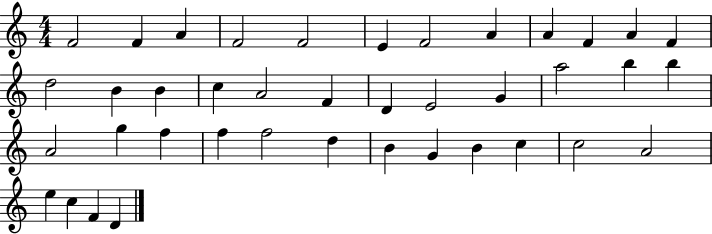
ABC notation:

X:1
T:
M:4/4
L:1/8
K:C
F4 F2 A2 | F4 F4 | E2 F4 A2 | A2 F2 A2 F2 |
d4 B2 B2 | c2 A4 F2 | D2 E4 G2 | a4 b2 b2 |
A4 g2 f2 | f2 f4 d2 | B2 G2 B2 c2 | c4 A4 |
e2 c2 F2 D2 |]